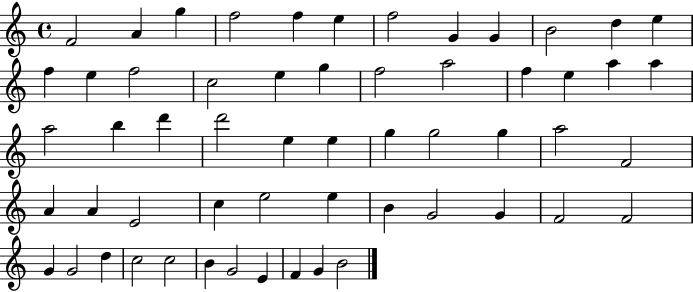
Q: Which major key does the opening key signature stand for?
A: C major